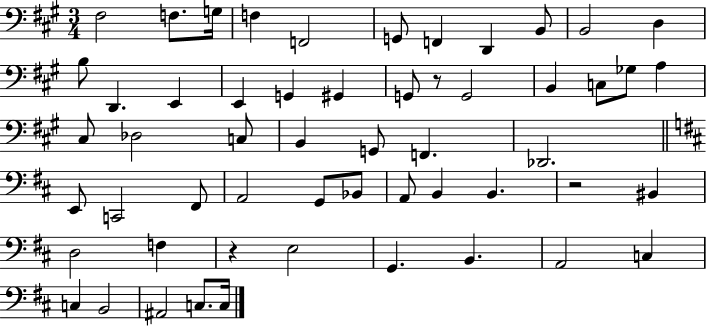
F#3/h F3/e. G3/s F3/q F2/h G2/e F2/q D2/q B2/e B2/h D3/q B3/e D2/q. E2/q E2/q G2/q G#2/q G2/e R/e G2/h B2/q C3/e Gb3/e A3/q C#3/e Db3/h C3/e B2/q G2/e F2/q. Db2/h. E2/e C2/h F#2/e A2/h G2/e Bb2/e A2/e B2/q B2/q. R/h B#2/q D3/h F3/q R/q E3/h G2/q. B2/q. A2/h C3/q C3/q B2/h A#2/h C3/e. C3/s